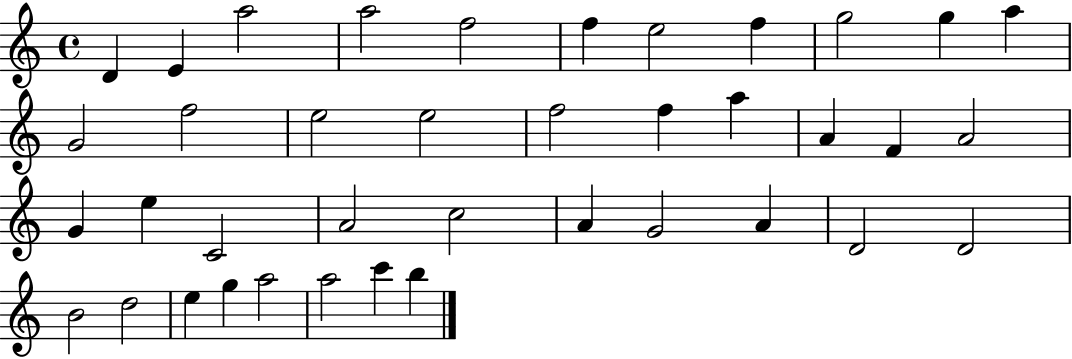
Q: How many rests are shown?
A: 0